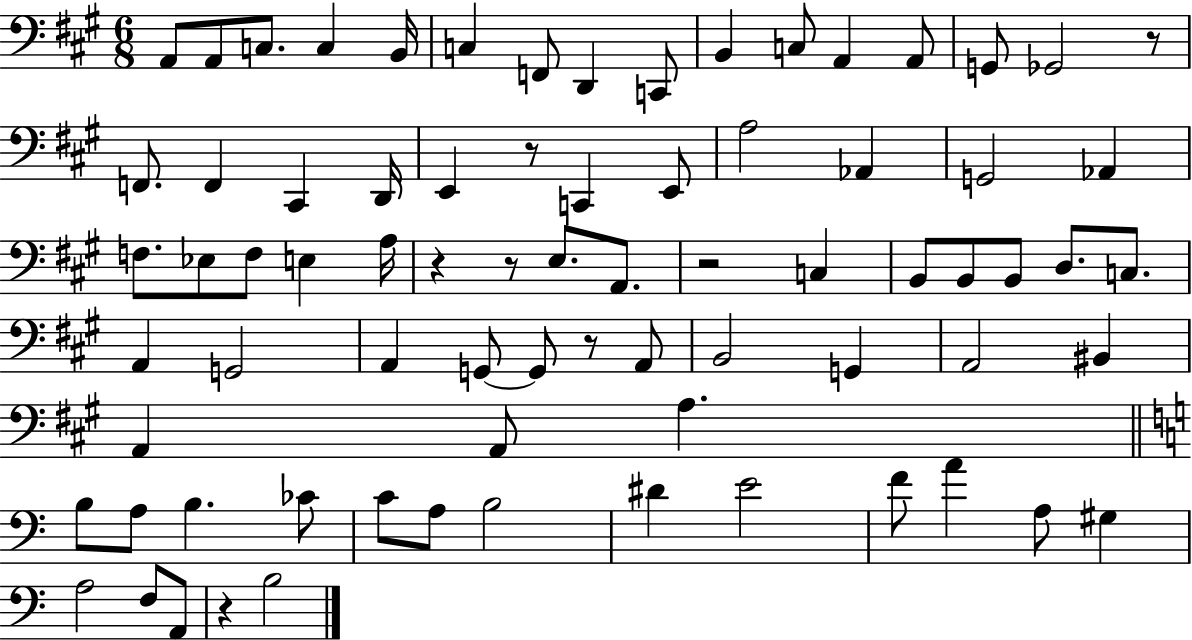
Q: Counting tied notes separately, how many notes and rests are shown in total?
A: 76